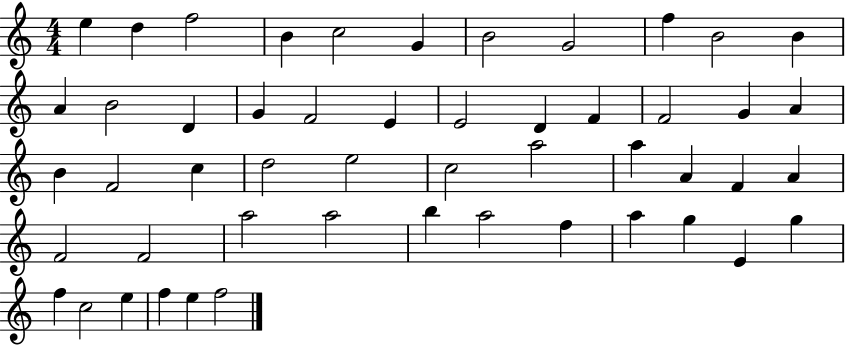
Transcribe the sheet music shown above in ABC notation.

X:1
T:
M:4/4
L:1/8
K:C
e2 d2 f4 | B2 c4 G2 | B4 G4 | f2 B4 B2 |
A2 B4 D2 | G2 F4 E2 | E4 D2 F2 | F4 G2 A2 |
B2 F4 c2 | d4 e4 | c4 a4 | a2 A2 F2 A2 |
F4 F4 | a4 a4 | b2 a4 f2 | a2 g2 E2 g2 |
f2 c4 e2 | f2 e2 f4 |]